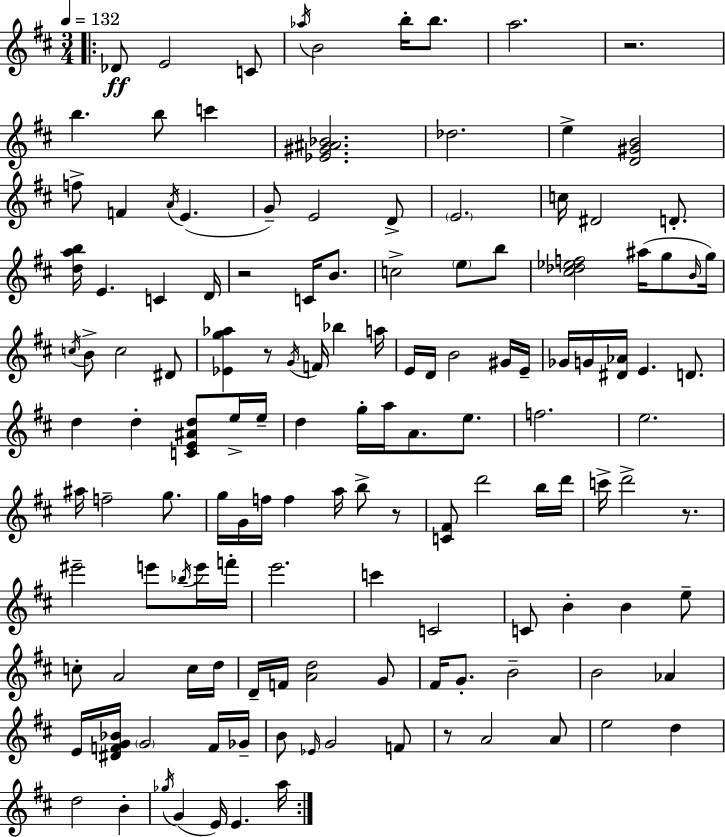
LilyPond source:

{
  \clef treble
  \numericTimeSignature
  \time 3/4
  \key d \major
  \tempo 4 = 132
  \repeat volta 2 { \bar ".|:" des'8\ff e'2 c'8 | \acciaccatura { aes''16 } b'2 b''16-. b''8. | a''2. | r2. | \break b''4. b''8 c'''4 | <ees' gis' ais' bes'>2. | des''2. | e''4-> <d' gis' b'>2 | \break f''8-> f'4 \acciaccatura { a'16 }( e'4. | g'8--) e'2 d'8-> | \parenthesize e'2. | c''16 dis'2 d'8.-. | \break <d'' a'' b''>16 e'4. c'4 d'16 | r2 c'16 b'8. | c''2-> \parenthesize e''8 b''8 | <cis'' des'' ees'' f''>2 ais''16( g''8 \grace { b'16 }) g''16 | \break \acciaccatura { c''16 } b'8-> c''2 dis'8 | <ees' g'' aes''>4 r8 \acciaccatura { g'16 } f'16 bes''4 a''16 | e'16 d'16 b'2 gis'16 e'16-- | ges'16 g'16 <dis' aes'>16 e'4. d'8. | \break d''4 d''4-. <c' e' ais' d''>8 e''16-> e''16-- | d''4 g''16-. a''16 a'8. e''8. | f''2. | e''2. | \break ais''16 f''2-- g''8. | g''16 g'16 f''16 f''4 a''16 b''8-> r8 | <c' fis'>8 d'''2 b''16 d'''16 | c'''16-> d'''2-> r8. | \break eis'''2-- e'''8 \acciaccatura { bes''16 } e'''16 f'''16-. | e'''2. | c'''4 c'2 | c'8 b'4-. b'4 e''8-- | \break c''8-. a'2 c''16 d''16 | d'16-- f'16 <a' d''>2 g'8 | fis'16 g'8.-. b'2-- | b'2 aes'4 | \break e'16 <dis' f' g' bes'>16 \parenthesize g'2 f'16 ges'16-- | b'8 \grace { ees'16 } g'2 f'8 | r8 a'2 a'8 | e''2 d''4 | \break d''2 b'4-. | \acciaccatura { ges''16 }( g'4 e'16) e'4. a''16 | }
}